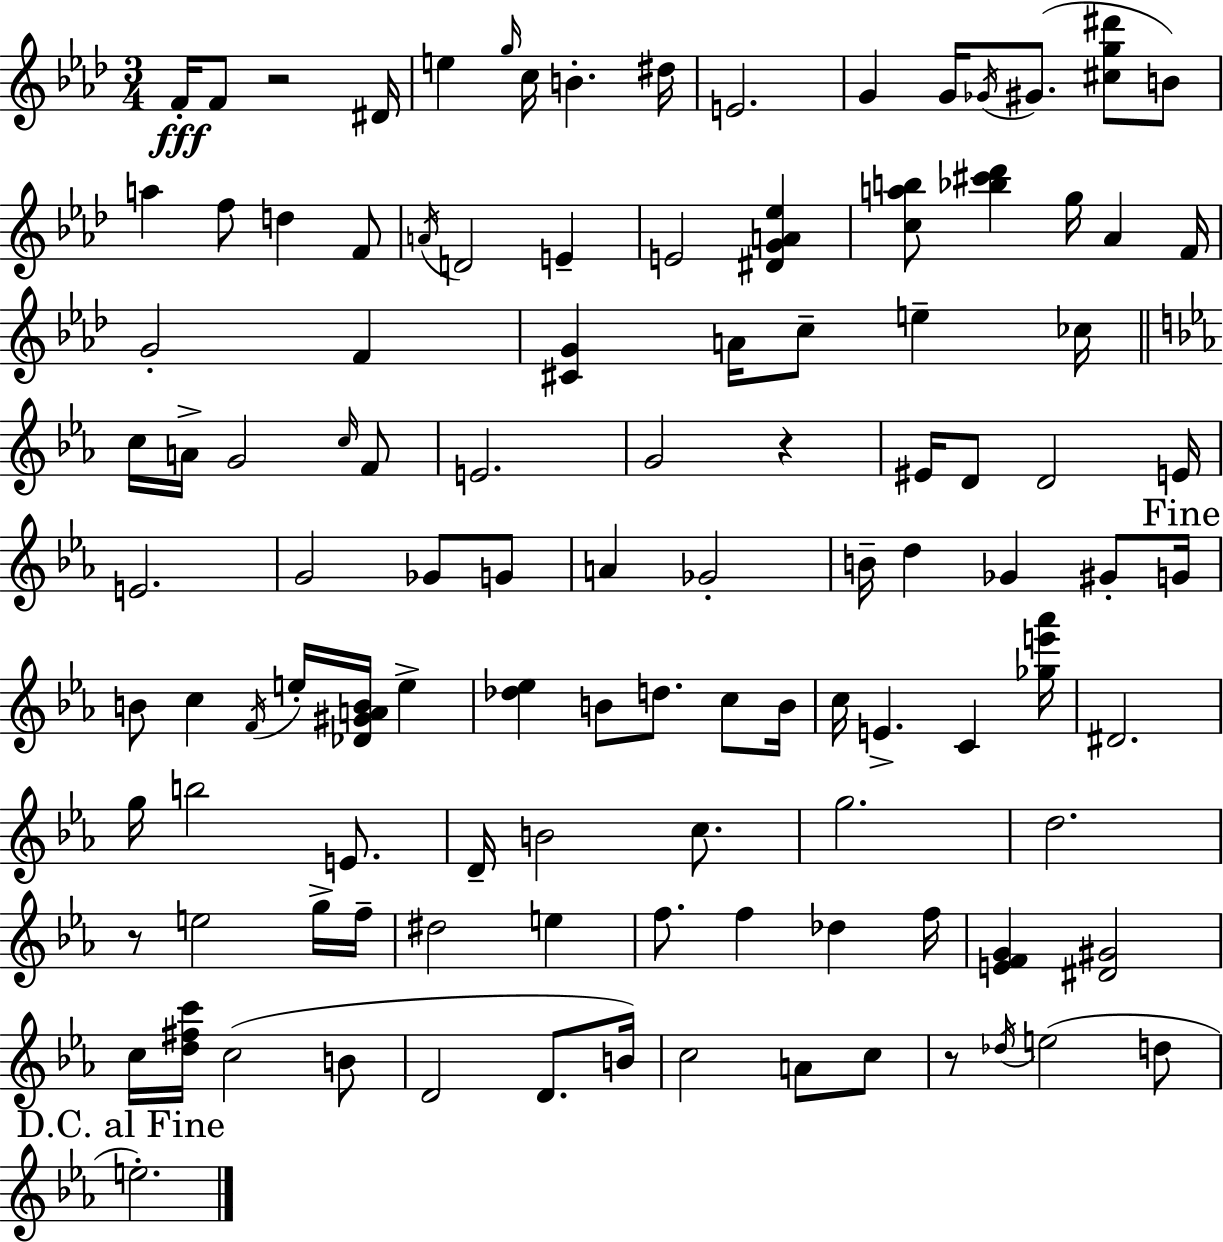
X:1
T:
M:3/4
L:1/8
K:Ab
!fff!.F/2 F z4 ^D/2 | =e2 {g/2} c/2 .=B3 ^d/2 | =E6 | G2 G/2 {/_G/2} (^G3/2 [^c=g^d'] =B) |
=a2 f =d2 F | {/=A/2} =D4 !tenuto!=E2 | =E4 [^DG=A_e]2 | [c=a=b] [_b^c'd']2 g/2 _A2 F/2 |
.G4 F2 | [^CG]2 =A/2 !tenuto!=c !tenuto!=e2 _c/2 ||
K:Eb
c/2 !accent!=A/2 G4 {c/2} F | =E6 | G4 z2 | ^E/2 D D4 =E/2 |
=E6 | G4 _G =G | =A2 ._G4 | !tenuto!=B/2 d2 _G2 .^G =G/2 "^Fine"|
=B c2 {/F/2} .=e/2 [_D^G=A=B]/2 !accent!=e2 | [_de]2 =B =d3/2 c =B/2 | c/2 !accent!=E3 C2 [_g=e'a']/2 | ^D6 |
g/2 =b4 =E3/2 | !tenuto!D/2 =B4 c3/2 | g6 | d6 |
z =e4 !accent!g/2 !tenuto!f/2 | ^d4 =e2 | f3/2 f2 _d2 f/2 | [=EFG]2 [^D^G]4 |
c/2 [d^fc']/2 (c4 =B | D4 D3/2 =B/2) | c4 =A c | z {/_d/2} (=e4 =d |
.=e6) "^D.C. al Fine"|]